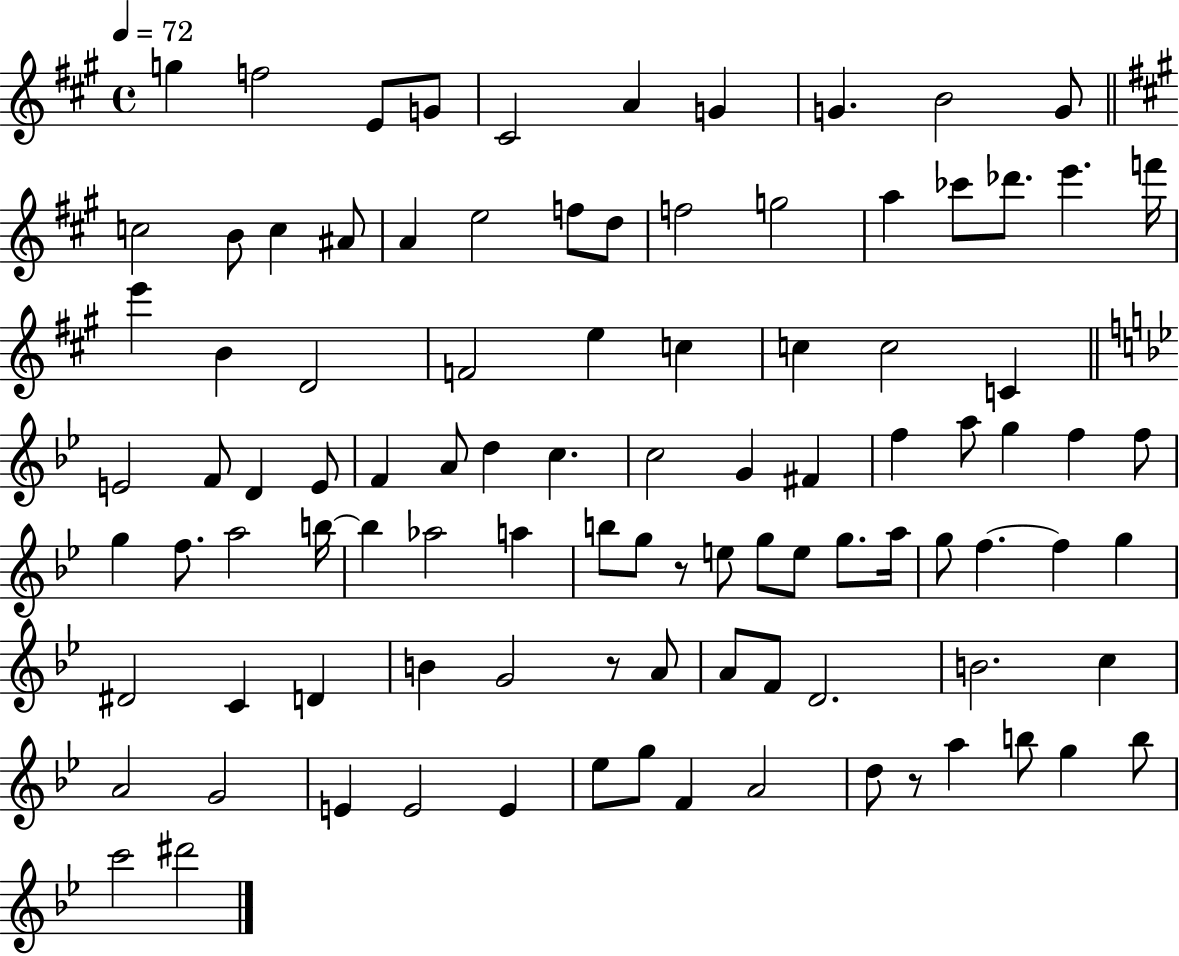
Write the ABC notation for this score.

X:1
T:
M:C
L:1/8
Q:1/4=72
K:A
=g2 =f4 E =G | C4 A2 =G2 | =G3 B4 =G ||
K:A
=c4 B =c2 ^A | A2 e4 =f d | =f4 =g4 | a2 _c' _d'3/2 e'3 =f'/2 |
e'2 B2 D4 | =F4 e2 =c2 | =c2 =c4 =C2 ||
K:Bb
=E4 F D2 =E | F2 A d2 c3 | c4 G2 ^F2 | f2 a g2 f2 f |
g2 f3/2 a4 =b/2- | =b2 _a4 =a2 | =b g z =e g =e g3/2 a/2 | g f3- f2 g2 |
^D4 C2 =D2 | =B2 G4 z A | A F D6 | =B6 c2 |
A4 G4 | =E2 =E4 =E2 | e g F2 A4 | d z a2 =b g2 =b |
c'4 ^d'4 |]